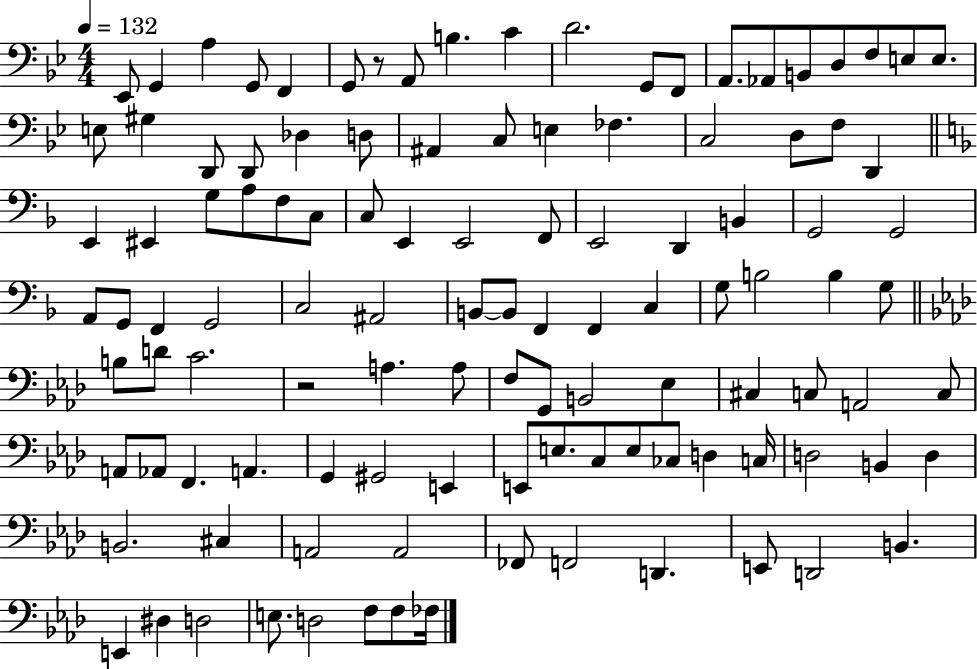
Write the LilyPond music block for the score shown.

{
  \clef bass
  \numericTimeSignature
  \time 4/4
  \key bes \major
  \tempo 4 = 132
  ees,8 g,4 a4 g,8 f,4 | g,8 r8 a,8 b4. c'4 | d'2. g,8 f,8 | a,8. aes,8 b,8 d8 f8 e8 e8. | \break e8 gis4 d,8 d,8 des4 d8 | ais,4 c8 e4 fes4. | c2 d8 f8 d,4 | \bar "||" \break \key d \minor e,4 eis,4 g8 a8 f8 c8 | c8 e,4 e,2 f,8 | e,2 d,4 b,4 | g,2 g,2 | \break a,8 g,8 f,4 g,2 | c2 ais,2 | b,8~ b,8 f,4 f,4 c4 | g8 b2 b4 g8 | \break \bar "||" \break \key aes \major b8 d'8 c'2. | r2 a4. a8 | f8 g,8 b,2 ees4 | cis4 c8 a,2 c8 | \break a,8 aes,8 f,4. a,4. | g,4 gis,2 e,4 | e,8 e8. c8 e8 ces8 d4 c16 | d2 b,4 d4 | \break b,2. cis4 | a,2 a,2 | fes,8 f,2 d,4. | e,8 d,2 b,4. | \break e,4 dis4 d2 | e8. d2 f8 f8 fes16 | \bar "|."
}